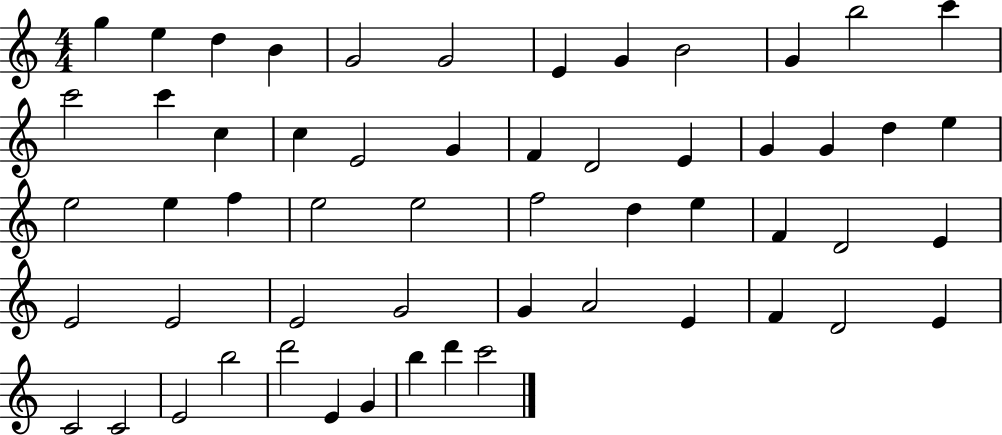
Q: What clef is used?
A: treble